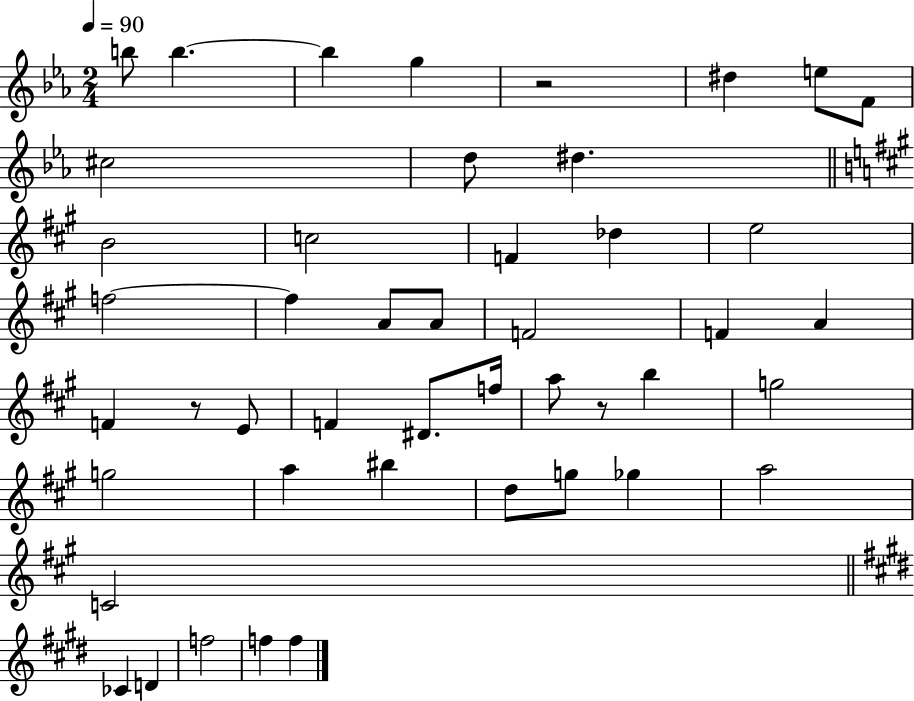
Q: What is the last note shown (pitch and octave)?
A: F5